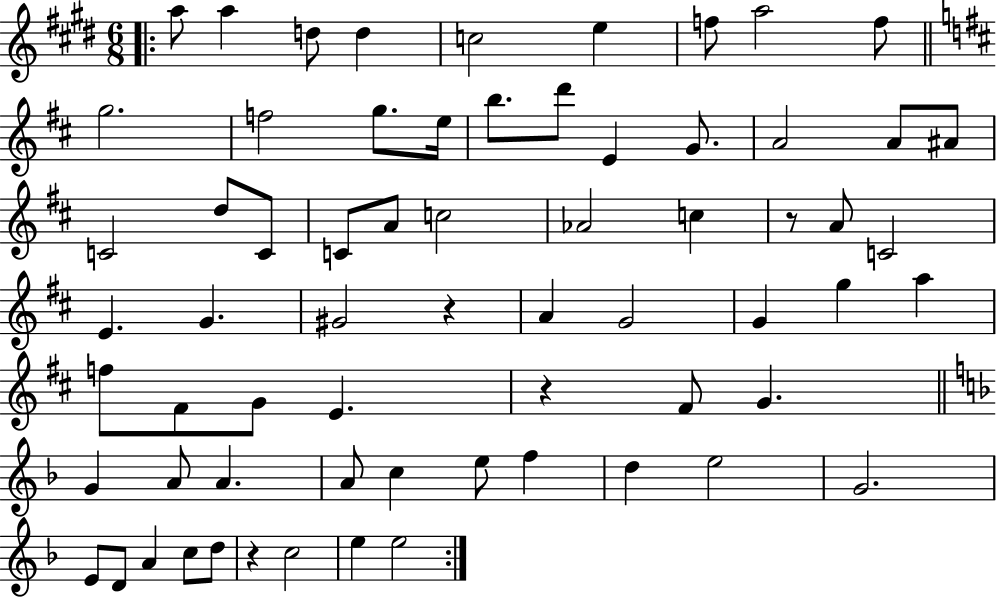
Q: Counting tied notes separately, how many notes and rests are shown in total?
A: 66